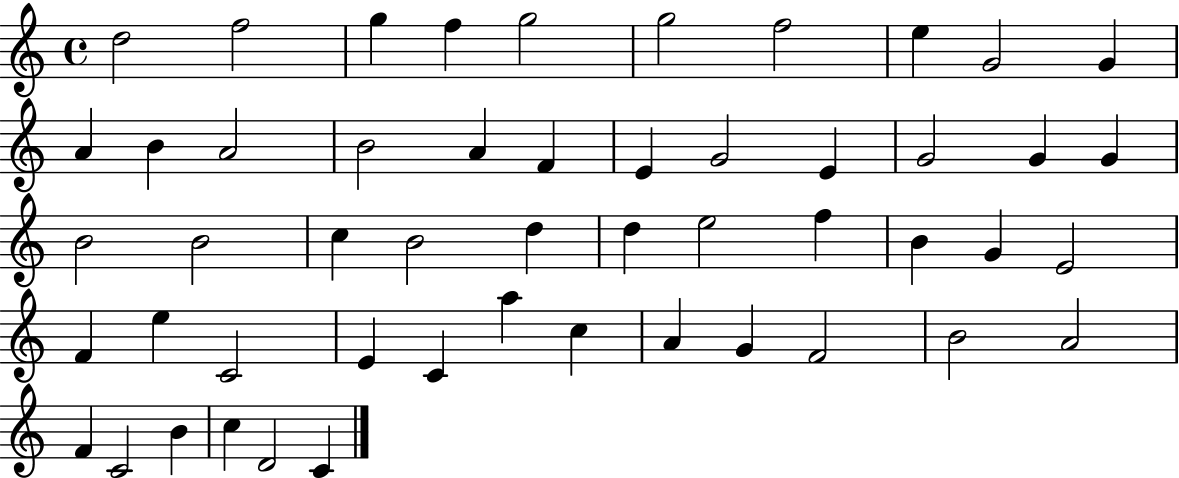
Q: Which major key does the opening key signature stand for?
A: C major